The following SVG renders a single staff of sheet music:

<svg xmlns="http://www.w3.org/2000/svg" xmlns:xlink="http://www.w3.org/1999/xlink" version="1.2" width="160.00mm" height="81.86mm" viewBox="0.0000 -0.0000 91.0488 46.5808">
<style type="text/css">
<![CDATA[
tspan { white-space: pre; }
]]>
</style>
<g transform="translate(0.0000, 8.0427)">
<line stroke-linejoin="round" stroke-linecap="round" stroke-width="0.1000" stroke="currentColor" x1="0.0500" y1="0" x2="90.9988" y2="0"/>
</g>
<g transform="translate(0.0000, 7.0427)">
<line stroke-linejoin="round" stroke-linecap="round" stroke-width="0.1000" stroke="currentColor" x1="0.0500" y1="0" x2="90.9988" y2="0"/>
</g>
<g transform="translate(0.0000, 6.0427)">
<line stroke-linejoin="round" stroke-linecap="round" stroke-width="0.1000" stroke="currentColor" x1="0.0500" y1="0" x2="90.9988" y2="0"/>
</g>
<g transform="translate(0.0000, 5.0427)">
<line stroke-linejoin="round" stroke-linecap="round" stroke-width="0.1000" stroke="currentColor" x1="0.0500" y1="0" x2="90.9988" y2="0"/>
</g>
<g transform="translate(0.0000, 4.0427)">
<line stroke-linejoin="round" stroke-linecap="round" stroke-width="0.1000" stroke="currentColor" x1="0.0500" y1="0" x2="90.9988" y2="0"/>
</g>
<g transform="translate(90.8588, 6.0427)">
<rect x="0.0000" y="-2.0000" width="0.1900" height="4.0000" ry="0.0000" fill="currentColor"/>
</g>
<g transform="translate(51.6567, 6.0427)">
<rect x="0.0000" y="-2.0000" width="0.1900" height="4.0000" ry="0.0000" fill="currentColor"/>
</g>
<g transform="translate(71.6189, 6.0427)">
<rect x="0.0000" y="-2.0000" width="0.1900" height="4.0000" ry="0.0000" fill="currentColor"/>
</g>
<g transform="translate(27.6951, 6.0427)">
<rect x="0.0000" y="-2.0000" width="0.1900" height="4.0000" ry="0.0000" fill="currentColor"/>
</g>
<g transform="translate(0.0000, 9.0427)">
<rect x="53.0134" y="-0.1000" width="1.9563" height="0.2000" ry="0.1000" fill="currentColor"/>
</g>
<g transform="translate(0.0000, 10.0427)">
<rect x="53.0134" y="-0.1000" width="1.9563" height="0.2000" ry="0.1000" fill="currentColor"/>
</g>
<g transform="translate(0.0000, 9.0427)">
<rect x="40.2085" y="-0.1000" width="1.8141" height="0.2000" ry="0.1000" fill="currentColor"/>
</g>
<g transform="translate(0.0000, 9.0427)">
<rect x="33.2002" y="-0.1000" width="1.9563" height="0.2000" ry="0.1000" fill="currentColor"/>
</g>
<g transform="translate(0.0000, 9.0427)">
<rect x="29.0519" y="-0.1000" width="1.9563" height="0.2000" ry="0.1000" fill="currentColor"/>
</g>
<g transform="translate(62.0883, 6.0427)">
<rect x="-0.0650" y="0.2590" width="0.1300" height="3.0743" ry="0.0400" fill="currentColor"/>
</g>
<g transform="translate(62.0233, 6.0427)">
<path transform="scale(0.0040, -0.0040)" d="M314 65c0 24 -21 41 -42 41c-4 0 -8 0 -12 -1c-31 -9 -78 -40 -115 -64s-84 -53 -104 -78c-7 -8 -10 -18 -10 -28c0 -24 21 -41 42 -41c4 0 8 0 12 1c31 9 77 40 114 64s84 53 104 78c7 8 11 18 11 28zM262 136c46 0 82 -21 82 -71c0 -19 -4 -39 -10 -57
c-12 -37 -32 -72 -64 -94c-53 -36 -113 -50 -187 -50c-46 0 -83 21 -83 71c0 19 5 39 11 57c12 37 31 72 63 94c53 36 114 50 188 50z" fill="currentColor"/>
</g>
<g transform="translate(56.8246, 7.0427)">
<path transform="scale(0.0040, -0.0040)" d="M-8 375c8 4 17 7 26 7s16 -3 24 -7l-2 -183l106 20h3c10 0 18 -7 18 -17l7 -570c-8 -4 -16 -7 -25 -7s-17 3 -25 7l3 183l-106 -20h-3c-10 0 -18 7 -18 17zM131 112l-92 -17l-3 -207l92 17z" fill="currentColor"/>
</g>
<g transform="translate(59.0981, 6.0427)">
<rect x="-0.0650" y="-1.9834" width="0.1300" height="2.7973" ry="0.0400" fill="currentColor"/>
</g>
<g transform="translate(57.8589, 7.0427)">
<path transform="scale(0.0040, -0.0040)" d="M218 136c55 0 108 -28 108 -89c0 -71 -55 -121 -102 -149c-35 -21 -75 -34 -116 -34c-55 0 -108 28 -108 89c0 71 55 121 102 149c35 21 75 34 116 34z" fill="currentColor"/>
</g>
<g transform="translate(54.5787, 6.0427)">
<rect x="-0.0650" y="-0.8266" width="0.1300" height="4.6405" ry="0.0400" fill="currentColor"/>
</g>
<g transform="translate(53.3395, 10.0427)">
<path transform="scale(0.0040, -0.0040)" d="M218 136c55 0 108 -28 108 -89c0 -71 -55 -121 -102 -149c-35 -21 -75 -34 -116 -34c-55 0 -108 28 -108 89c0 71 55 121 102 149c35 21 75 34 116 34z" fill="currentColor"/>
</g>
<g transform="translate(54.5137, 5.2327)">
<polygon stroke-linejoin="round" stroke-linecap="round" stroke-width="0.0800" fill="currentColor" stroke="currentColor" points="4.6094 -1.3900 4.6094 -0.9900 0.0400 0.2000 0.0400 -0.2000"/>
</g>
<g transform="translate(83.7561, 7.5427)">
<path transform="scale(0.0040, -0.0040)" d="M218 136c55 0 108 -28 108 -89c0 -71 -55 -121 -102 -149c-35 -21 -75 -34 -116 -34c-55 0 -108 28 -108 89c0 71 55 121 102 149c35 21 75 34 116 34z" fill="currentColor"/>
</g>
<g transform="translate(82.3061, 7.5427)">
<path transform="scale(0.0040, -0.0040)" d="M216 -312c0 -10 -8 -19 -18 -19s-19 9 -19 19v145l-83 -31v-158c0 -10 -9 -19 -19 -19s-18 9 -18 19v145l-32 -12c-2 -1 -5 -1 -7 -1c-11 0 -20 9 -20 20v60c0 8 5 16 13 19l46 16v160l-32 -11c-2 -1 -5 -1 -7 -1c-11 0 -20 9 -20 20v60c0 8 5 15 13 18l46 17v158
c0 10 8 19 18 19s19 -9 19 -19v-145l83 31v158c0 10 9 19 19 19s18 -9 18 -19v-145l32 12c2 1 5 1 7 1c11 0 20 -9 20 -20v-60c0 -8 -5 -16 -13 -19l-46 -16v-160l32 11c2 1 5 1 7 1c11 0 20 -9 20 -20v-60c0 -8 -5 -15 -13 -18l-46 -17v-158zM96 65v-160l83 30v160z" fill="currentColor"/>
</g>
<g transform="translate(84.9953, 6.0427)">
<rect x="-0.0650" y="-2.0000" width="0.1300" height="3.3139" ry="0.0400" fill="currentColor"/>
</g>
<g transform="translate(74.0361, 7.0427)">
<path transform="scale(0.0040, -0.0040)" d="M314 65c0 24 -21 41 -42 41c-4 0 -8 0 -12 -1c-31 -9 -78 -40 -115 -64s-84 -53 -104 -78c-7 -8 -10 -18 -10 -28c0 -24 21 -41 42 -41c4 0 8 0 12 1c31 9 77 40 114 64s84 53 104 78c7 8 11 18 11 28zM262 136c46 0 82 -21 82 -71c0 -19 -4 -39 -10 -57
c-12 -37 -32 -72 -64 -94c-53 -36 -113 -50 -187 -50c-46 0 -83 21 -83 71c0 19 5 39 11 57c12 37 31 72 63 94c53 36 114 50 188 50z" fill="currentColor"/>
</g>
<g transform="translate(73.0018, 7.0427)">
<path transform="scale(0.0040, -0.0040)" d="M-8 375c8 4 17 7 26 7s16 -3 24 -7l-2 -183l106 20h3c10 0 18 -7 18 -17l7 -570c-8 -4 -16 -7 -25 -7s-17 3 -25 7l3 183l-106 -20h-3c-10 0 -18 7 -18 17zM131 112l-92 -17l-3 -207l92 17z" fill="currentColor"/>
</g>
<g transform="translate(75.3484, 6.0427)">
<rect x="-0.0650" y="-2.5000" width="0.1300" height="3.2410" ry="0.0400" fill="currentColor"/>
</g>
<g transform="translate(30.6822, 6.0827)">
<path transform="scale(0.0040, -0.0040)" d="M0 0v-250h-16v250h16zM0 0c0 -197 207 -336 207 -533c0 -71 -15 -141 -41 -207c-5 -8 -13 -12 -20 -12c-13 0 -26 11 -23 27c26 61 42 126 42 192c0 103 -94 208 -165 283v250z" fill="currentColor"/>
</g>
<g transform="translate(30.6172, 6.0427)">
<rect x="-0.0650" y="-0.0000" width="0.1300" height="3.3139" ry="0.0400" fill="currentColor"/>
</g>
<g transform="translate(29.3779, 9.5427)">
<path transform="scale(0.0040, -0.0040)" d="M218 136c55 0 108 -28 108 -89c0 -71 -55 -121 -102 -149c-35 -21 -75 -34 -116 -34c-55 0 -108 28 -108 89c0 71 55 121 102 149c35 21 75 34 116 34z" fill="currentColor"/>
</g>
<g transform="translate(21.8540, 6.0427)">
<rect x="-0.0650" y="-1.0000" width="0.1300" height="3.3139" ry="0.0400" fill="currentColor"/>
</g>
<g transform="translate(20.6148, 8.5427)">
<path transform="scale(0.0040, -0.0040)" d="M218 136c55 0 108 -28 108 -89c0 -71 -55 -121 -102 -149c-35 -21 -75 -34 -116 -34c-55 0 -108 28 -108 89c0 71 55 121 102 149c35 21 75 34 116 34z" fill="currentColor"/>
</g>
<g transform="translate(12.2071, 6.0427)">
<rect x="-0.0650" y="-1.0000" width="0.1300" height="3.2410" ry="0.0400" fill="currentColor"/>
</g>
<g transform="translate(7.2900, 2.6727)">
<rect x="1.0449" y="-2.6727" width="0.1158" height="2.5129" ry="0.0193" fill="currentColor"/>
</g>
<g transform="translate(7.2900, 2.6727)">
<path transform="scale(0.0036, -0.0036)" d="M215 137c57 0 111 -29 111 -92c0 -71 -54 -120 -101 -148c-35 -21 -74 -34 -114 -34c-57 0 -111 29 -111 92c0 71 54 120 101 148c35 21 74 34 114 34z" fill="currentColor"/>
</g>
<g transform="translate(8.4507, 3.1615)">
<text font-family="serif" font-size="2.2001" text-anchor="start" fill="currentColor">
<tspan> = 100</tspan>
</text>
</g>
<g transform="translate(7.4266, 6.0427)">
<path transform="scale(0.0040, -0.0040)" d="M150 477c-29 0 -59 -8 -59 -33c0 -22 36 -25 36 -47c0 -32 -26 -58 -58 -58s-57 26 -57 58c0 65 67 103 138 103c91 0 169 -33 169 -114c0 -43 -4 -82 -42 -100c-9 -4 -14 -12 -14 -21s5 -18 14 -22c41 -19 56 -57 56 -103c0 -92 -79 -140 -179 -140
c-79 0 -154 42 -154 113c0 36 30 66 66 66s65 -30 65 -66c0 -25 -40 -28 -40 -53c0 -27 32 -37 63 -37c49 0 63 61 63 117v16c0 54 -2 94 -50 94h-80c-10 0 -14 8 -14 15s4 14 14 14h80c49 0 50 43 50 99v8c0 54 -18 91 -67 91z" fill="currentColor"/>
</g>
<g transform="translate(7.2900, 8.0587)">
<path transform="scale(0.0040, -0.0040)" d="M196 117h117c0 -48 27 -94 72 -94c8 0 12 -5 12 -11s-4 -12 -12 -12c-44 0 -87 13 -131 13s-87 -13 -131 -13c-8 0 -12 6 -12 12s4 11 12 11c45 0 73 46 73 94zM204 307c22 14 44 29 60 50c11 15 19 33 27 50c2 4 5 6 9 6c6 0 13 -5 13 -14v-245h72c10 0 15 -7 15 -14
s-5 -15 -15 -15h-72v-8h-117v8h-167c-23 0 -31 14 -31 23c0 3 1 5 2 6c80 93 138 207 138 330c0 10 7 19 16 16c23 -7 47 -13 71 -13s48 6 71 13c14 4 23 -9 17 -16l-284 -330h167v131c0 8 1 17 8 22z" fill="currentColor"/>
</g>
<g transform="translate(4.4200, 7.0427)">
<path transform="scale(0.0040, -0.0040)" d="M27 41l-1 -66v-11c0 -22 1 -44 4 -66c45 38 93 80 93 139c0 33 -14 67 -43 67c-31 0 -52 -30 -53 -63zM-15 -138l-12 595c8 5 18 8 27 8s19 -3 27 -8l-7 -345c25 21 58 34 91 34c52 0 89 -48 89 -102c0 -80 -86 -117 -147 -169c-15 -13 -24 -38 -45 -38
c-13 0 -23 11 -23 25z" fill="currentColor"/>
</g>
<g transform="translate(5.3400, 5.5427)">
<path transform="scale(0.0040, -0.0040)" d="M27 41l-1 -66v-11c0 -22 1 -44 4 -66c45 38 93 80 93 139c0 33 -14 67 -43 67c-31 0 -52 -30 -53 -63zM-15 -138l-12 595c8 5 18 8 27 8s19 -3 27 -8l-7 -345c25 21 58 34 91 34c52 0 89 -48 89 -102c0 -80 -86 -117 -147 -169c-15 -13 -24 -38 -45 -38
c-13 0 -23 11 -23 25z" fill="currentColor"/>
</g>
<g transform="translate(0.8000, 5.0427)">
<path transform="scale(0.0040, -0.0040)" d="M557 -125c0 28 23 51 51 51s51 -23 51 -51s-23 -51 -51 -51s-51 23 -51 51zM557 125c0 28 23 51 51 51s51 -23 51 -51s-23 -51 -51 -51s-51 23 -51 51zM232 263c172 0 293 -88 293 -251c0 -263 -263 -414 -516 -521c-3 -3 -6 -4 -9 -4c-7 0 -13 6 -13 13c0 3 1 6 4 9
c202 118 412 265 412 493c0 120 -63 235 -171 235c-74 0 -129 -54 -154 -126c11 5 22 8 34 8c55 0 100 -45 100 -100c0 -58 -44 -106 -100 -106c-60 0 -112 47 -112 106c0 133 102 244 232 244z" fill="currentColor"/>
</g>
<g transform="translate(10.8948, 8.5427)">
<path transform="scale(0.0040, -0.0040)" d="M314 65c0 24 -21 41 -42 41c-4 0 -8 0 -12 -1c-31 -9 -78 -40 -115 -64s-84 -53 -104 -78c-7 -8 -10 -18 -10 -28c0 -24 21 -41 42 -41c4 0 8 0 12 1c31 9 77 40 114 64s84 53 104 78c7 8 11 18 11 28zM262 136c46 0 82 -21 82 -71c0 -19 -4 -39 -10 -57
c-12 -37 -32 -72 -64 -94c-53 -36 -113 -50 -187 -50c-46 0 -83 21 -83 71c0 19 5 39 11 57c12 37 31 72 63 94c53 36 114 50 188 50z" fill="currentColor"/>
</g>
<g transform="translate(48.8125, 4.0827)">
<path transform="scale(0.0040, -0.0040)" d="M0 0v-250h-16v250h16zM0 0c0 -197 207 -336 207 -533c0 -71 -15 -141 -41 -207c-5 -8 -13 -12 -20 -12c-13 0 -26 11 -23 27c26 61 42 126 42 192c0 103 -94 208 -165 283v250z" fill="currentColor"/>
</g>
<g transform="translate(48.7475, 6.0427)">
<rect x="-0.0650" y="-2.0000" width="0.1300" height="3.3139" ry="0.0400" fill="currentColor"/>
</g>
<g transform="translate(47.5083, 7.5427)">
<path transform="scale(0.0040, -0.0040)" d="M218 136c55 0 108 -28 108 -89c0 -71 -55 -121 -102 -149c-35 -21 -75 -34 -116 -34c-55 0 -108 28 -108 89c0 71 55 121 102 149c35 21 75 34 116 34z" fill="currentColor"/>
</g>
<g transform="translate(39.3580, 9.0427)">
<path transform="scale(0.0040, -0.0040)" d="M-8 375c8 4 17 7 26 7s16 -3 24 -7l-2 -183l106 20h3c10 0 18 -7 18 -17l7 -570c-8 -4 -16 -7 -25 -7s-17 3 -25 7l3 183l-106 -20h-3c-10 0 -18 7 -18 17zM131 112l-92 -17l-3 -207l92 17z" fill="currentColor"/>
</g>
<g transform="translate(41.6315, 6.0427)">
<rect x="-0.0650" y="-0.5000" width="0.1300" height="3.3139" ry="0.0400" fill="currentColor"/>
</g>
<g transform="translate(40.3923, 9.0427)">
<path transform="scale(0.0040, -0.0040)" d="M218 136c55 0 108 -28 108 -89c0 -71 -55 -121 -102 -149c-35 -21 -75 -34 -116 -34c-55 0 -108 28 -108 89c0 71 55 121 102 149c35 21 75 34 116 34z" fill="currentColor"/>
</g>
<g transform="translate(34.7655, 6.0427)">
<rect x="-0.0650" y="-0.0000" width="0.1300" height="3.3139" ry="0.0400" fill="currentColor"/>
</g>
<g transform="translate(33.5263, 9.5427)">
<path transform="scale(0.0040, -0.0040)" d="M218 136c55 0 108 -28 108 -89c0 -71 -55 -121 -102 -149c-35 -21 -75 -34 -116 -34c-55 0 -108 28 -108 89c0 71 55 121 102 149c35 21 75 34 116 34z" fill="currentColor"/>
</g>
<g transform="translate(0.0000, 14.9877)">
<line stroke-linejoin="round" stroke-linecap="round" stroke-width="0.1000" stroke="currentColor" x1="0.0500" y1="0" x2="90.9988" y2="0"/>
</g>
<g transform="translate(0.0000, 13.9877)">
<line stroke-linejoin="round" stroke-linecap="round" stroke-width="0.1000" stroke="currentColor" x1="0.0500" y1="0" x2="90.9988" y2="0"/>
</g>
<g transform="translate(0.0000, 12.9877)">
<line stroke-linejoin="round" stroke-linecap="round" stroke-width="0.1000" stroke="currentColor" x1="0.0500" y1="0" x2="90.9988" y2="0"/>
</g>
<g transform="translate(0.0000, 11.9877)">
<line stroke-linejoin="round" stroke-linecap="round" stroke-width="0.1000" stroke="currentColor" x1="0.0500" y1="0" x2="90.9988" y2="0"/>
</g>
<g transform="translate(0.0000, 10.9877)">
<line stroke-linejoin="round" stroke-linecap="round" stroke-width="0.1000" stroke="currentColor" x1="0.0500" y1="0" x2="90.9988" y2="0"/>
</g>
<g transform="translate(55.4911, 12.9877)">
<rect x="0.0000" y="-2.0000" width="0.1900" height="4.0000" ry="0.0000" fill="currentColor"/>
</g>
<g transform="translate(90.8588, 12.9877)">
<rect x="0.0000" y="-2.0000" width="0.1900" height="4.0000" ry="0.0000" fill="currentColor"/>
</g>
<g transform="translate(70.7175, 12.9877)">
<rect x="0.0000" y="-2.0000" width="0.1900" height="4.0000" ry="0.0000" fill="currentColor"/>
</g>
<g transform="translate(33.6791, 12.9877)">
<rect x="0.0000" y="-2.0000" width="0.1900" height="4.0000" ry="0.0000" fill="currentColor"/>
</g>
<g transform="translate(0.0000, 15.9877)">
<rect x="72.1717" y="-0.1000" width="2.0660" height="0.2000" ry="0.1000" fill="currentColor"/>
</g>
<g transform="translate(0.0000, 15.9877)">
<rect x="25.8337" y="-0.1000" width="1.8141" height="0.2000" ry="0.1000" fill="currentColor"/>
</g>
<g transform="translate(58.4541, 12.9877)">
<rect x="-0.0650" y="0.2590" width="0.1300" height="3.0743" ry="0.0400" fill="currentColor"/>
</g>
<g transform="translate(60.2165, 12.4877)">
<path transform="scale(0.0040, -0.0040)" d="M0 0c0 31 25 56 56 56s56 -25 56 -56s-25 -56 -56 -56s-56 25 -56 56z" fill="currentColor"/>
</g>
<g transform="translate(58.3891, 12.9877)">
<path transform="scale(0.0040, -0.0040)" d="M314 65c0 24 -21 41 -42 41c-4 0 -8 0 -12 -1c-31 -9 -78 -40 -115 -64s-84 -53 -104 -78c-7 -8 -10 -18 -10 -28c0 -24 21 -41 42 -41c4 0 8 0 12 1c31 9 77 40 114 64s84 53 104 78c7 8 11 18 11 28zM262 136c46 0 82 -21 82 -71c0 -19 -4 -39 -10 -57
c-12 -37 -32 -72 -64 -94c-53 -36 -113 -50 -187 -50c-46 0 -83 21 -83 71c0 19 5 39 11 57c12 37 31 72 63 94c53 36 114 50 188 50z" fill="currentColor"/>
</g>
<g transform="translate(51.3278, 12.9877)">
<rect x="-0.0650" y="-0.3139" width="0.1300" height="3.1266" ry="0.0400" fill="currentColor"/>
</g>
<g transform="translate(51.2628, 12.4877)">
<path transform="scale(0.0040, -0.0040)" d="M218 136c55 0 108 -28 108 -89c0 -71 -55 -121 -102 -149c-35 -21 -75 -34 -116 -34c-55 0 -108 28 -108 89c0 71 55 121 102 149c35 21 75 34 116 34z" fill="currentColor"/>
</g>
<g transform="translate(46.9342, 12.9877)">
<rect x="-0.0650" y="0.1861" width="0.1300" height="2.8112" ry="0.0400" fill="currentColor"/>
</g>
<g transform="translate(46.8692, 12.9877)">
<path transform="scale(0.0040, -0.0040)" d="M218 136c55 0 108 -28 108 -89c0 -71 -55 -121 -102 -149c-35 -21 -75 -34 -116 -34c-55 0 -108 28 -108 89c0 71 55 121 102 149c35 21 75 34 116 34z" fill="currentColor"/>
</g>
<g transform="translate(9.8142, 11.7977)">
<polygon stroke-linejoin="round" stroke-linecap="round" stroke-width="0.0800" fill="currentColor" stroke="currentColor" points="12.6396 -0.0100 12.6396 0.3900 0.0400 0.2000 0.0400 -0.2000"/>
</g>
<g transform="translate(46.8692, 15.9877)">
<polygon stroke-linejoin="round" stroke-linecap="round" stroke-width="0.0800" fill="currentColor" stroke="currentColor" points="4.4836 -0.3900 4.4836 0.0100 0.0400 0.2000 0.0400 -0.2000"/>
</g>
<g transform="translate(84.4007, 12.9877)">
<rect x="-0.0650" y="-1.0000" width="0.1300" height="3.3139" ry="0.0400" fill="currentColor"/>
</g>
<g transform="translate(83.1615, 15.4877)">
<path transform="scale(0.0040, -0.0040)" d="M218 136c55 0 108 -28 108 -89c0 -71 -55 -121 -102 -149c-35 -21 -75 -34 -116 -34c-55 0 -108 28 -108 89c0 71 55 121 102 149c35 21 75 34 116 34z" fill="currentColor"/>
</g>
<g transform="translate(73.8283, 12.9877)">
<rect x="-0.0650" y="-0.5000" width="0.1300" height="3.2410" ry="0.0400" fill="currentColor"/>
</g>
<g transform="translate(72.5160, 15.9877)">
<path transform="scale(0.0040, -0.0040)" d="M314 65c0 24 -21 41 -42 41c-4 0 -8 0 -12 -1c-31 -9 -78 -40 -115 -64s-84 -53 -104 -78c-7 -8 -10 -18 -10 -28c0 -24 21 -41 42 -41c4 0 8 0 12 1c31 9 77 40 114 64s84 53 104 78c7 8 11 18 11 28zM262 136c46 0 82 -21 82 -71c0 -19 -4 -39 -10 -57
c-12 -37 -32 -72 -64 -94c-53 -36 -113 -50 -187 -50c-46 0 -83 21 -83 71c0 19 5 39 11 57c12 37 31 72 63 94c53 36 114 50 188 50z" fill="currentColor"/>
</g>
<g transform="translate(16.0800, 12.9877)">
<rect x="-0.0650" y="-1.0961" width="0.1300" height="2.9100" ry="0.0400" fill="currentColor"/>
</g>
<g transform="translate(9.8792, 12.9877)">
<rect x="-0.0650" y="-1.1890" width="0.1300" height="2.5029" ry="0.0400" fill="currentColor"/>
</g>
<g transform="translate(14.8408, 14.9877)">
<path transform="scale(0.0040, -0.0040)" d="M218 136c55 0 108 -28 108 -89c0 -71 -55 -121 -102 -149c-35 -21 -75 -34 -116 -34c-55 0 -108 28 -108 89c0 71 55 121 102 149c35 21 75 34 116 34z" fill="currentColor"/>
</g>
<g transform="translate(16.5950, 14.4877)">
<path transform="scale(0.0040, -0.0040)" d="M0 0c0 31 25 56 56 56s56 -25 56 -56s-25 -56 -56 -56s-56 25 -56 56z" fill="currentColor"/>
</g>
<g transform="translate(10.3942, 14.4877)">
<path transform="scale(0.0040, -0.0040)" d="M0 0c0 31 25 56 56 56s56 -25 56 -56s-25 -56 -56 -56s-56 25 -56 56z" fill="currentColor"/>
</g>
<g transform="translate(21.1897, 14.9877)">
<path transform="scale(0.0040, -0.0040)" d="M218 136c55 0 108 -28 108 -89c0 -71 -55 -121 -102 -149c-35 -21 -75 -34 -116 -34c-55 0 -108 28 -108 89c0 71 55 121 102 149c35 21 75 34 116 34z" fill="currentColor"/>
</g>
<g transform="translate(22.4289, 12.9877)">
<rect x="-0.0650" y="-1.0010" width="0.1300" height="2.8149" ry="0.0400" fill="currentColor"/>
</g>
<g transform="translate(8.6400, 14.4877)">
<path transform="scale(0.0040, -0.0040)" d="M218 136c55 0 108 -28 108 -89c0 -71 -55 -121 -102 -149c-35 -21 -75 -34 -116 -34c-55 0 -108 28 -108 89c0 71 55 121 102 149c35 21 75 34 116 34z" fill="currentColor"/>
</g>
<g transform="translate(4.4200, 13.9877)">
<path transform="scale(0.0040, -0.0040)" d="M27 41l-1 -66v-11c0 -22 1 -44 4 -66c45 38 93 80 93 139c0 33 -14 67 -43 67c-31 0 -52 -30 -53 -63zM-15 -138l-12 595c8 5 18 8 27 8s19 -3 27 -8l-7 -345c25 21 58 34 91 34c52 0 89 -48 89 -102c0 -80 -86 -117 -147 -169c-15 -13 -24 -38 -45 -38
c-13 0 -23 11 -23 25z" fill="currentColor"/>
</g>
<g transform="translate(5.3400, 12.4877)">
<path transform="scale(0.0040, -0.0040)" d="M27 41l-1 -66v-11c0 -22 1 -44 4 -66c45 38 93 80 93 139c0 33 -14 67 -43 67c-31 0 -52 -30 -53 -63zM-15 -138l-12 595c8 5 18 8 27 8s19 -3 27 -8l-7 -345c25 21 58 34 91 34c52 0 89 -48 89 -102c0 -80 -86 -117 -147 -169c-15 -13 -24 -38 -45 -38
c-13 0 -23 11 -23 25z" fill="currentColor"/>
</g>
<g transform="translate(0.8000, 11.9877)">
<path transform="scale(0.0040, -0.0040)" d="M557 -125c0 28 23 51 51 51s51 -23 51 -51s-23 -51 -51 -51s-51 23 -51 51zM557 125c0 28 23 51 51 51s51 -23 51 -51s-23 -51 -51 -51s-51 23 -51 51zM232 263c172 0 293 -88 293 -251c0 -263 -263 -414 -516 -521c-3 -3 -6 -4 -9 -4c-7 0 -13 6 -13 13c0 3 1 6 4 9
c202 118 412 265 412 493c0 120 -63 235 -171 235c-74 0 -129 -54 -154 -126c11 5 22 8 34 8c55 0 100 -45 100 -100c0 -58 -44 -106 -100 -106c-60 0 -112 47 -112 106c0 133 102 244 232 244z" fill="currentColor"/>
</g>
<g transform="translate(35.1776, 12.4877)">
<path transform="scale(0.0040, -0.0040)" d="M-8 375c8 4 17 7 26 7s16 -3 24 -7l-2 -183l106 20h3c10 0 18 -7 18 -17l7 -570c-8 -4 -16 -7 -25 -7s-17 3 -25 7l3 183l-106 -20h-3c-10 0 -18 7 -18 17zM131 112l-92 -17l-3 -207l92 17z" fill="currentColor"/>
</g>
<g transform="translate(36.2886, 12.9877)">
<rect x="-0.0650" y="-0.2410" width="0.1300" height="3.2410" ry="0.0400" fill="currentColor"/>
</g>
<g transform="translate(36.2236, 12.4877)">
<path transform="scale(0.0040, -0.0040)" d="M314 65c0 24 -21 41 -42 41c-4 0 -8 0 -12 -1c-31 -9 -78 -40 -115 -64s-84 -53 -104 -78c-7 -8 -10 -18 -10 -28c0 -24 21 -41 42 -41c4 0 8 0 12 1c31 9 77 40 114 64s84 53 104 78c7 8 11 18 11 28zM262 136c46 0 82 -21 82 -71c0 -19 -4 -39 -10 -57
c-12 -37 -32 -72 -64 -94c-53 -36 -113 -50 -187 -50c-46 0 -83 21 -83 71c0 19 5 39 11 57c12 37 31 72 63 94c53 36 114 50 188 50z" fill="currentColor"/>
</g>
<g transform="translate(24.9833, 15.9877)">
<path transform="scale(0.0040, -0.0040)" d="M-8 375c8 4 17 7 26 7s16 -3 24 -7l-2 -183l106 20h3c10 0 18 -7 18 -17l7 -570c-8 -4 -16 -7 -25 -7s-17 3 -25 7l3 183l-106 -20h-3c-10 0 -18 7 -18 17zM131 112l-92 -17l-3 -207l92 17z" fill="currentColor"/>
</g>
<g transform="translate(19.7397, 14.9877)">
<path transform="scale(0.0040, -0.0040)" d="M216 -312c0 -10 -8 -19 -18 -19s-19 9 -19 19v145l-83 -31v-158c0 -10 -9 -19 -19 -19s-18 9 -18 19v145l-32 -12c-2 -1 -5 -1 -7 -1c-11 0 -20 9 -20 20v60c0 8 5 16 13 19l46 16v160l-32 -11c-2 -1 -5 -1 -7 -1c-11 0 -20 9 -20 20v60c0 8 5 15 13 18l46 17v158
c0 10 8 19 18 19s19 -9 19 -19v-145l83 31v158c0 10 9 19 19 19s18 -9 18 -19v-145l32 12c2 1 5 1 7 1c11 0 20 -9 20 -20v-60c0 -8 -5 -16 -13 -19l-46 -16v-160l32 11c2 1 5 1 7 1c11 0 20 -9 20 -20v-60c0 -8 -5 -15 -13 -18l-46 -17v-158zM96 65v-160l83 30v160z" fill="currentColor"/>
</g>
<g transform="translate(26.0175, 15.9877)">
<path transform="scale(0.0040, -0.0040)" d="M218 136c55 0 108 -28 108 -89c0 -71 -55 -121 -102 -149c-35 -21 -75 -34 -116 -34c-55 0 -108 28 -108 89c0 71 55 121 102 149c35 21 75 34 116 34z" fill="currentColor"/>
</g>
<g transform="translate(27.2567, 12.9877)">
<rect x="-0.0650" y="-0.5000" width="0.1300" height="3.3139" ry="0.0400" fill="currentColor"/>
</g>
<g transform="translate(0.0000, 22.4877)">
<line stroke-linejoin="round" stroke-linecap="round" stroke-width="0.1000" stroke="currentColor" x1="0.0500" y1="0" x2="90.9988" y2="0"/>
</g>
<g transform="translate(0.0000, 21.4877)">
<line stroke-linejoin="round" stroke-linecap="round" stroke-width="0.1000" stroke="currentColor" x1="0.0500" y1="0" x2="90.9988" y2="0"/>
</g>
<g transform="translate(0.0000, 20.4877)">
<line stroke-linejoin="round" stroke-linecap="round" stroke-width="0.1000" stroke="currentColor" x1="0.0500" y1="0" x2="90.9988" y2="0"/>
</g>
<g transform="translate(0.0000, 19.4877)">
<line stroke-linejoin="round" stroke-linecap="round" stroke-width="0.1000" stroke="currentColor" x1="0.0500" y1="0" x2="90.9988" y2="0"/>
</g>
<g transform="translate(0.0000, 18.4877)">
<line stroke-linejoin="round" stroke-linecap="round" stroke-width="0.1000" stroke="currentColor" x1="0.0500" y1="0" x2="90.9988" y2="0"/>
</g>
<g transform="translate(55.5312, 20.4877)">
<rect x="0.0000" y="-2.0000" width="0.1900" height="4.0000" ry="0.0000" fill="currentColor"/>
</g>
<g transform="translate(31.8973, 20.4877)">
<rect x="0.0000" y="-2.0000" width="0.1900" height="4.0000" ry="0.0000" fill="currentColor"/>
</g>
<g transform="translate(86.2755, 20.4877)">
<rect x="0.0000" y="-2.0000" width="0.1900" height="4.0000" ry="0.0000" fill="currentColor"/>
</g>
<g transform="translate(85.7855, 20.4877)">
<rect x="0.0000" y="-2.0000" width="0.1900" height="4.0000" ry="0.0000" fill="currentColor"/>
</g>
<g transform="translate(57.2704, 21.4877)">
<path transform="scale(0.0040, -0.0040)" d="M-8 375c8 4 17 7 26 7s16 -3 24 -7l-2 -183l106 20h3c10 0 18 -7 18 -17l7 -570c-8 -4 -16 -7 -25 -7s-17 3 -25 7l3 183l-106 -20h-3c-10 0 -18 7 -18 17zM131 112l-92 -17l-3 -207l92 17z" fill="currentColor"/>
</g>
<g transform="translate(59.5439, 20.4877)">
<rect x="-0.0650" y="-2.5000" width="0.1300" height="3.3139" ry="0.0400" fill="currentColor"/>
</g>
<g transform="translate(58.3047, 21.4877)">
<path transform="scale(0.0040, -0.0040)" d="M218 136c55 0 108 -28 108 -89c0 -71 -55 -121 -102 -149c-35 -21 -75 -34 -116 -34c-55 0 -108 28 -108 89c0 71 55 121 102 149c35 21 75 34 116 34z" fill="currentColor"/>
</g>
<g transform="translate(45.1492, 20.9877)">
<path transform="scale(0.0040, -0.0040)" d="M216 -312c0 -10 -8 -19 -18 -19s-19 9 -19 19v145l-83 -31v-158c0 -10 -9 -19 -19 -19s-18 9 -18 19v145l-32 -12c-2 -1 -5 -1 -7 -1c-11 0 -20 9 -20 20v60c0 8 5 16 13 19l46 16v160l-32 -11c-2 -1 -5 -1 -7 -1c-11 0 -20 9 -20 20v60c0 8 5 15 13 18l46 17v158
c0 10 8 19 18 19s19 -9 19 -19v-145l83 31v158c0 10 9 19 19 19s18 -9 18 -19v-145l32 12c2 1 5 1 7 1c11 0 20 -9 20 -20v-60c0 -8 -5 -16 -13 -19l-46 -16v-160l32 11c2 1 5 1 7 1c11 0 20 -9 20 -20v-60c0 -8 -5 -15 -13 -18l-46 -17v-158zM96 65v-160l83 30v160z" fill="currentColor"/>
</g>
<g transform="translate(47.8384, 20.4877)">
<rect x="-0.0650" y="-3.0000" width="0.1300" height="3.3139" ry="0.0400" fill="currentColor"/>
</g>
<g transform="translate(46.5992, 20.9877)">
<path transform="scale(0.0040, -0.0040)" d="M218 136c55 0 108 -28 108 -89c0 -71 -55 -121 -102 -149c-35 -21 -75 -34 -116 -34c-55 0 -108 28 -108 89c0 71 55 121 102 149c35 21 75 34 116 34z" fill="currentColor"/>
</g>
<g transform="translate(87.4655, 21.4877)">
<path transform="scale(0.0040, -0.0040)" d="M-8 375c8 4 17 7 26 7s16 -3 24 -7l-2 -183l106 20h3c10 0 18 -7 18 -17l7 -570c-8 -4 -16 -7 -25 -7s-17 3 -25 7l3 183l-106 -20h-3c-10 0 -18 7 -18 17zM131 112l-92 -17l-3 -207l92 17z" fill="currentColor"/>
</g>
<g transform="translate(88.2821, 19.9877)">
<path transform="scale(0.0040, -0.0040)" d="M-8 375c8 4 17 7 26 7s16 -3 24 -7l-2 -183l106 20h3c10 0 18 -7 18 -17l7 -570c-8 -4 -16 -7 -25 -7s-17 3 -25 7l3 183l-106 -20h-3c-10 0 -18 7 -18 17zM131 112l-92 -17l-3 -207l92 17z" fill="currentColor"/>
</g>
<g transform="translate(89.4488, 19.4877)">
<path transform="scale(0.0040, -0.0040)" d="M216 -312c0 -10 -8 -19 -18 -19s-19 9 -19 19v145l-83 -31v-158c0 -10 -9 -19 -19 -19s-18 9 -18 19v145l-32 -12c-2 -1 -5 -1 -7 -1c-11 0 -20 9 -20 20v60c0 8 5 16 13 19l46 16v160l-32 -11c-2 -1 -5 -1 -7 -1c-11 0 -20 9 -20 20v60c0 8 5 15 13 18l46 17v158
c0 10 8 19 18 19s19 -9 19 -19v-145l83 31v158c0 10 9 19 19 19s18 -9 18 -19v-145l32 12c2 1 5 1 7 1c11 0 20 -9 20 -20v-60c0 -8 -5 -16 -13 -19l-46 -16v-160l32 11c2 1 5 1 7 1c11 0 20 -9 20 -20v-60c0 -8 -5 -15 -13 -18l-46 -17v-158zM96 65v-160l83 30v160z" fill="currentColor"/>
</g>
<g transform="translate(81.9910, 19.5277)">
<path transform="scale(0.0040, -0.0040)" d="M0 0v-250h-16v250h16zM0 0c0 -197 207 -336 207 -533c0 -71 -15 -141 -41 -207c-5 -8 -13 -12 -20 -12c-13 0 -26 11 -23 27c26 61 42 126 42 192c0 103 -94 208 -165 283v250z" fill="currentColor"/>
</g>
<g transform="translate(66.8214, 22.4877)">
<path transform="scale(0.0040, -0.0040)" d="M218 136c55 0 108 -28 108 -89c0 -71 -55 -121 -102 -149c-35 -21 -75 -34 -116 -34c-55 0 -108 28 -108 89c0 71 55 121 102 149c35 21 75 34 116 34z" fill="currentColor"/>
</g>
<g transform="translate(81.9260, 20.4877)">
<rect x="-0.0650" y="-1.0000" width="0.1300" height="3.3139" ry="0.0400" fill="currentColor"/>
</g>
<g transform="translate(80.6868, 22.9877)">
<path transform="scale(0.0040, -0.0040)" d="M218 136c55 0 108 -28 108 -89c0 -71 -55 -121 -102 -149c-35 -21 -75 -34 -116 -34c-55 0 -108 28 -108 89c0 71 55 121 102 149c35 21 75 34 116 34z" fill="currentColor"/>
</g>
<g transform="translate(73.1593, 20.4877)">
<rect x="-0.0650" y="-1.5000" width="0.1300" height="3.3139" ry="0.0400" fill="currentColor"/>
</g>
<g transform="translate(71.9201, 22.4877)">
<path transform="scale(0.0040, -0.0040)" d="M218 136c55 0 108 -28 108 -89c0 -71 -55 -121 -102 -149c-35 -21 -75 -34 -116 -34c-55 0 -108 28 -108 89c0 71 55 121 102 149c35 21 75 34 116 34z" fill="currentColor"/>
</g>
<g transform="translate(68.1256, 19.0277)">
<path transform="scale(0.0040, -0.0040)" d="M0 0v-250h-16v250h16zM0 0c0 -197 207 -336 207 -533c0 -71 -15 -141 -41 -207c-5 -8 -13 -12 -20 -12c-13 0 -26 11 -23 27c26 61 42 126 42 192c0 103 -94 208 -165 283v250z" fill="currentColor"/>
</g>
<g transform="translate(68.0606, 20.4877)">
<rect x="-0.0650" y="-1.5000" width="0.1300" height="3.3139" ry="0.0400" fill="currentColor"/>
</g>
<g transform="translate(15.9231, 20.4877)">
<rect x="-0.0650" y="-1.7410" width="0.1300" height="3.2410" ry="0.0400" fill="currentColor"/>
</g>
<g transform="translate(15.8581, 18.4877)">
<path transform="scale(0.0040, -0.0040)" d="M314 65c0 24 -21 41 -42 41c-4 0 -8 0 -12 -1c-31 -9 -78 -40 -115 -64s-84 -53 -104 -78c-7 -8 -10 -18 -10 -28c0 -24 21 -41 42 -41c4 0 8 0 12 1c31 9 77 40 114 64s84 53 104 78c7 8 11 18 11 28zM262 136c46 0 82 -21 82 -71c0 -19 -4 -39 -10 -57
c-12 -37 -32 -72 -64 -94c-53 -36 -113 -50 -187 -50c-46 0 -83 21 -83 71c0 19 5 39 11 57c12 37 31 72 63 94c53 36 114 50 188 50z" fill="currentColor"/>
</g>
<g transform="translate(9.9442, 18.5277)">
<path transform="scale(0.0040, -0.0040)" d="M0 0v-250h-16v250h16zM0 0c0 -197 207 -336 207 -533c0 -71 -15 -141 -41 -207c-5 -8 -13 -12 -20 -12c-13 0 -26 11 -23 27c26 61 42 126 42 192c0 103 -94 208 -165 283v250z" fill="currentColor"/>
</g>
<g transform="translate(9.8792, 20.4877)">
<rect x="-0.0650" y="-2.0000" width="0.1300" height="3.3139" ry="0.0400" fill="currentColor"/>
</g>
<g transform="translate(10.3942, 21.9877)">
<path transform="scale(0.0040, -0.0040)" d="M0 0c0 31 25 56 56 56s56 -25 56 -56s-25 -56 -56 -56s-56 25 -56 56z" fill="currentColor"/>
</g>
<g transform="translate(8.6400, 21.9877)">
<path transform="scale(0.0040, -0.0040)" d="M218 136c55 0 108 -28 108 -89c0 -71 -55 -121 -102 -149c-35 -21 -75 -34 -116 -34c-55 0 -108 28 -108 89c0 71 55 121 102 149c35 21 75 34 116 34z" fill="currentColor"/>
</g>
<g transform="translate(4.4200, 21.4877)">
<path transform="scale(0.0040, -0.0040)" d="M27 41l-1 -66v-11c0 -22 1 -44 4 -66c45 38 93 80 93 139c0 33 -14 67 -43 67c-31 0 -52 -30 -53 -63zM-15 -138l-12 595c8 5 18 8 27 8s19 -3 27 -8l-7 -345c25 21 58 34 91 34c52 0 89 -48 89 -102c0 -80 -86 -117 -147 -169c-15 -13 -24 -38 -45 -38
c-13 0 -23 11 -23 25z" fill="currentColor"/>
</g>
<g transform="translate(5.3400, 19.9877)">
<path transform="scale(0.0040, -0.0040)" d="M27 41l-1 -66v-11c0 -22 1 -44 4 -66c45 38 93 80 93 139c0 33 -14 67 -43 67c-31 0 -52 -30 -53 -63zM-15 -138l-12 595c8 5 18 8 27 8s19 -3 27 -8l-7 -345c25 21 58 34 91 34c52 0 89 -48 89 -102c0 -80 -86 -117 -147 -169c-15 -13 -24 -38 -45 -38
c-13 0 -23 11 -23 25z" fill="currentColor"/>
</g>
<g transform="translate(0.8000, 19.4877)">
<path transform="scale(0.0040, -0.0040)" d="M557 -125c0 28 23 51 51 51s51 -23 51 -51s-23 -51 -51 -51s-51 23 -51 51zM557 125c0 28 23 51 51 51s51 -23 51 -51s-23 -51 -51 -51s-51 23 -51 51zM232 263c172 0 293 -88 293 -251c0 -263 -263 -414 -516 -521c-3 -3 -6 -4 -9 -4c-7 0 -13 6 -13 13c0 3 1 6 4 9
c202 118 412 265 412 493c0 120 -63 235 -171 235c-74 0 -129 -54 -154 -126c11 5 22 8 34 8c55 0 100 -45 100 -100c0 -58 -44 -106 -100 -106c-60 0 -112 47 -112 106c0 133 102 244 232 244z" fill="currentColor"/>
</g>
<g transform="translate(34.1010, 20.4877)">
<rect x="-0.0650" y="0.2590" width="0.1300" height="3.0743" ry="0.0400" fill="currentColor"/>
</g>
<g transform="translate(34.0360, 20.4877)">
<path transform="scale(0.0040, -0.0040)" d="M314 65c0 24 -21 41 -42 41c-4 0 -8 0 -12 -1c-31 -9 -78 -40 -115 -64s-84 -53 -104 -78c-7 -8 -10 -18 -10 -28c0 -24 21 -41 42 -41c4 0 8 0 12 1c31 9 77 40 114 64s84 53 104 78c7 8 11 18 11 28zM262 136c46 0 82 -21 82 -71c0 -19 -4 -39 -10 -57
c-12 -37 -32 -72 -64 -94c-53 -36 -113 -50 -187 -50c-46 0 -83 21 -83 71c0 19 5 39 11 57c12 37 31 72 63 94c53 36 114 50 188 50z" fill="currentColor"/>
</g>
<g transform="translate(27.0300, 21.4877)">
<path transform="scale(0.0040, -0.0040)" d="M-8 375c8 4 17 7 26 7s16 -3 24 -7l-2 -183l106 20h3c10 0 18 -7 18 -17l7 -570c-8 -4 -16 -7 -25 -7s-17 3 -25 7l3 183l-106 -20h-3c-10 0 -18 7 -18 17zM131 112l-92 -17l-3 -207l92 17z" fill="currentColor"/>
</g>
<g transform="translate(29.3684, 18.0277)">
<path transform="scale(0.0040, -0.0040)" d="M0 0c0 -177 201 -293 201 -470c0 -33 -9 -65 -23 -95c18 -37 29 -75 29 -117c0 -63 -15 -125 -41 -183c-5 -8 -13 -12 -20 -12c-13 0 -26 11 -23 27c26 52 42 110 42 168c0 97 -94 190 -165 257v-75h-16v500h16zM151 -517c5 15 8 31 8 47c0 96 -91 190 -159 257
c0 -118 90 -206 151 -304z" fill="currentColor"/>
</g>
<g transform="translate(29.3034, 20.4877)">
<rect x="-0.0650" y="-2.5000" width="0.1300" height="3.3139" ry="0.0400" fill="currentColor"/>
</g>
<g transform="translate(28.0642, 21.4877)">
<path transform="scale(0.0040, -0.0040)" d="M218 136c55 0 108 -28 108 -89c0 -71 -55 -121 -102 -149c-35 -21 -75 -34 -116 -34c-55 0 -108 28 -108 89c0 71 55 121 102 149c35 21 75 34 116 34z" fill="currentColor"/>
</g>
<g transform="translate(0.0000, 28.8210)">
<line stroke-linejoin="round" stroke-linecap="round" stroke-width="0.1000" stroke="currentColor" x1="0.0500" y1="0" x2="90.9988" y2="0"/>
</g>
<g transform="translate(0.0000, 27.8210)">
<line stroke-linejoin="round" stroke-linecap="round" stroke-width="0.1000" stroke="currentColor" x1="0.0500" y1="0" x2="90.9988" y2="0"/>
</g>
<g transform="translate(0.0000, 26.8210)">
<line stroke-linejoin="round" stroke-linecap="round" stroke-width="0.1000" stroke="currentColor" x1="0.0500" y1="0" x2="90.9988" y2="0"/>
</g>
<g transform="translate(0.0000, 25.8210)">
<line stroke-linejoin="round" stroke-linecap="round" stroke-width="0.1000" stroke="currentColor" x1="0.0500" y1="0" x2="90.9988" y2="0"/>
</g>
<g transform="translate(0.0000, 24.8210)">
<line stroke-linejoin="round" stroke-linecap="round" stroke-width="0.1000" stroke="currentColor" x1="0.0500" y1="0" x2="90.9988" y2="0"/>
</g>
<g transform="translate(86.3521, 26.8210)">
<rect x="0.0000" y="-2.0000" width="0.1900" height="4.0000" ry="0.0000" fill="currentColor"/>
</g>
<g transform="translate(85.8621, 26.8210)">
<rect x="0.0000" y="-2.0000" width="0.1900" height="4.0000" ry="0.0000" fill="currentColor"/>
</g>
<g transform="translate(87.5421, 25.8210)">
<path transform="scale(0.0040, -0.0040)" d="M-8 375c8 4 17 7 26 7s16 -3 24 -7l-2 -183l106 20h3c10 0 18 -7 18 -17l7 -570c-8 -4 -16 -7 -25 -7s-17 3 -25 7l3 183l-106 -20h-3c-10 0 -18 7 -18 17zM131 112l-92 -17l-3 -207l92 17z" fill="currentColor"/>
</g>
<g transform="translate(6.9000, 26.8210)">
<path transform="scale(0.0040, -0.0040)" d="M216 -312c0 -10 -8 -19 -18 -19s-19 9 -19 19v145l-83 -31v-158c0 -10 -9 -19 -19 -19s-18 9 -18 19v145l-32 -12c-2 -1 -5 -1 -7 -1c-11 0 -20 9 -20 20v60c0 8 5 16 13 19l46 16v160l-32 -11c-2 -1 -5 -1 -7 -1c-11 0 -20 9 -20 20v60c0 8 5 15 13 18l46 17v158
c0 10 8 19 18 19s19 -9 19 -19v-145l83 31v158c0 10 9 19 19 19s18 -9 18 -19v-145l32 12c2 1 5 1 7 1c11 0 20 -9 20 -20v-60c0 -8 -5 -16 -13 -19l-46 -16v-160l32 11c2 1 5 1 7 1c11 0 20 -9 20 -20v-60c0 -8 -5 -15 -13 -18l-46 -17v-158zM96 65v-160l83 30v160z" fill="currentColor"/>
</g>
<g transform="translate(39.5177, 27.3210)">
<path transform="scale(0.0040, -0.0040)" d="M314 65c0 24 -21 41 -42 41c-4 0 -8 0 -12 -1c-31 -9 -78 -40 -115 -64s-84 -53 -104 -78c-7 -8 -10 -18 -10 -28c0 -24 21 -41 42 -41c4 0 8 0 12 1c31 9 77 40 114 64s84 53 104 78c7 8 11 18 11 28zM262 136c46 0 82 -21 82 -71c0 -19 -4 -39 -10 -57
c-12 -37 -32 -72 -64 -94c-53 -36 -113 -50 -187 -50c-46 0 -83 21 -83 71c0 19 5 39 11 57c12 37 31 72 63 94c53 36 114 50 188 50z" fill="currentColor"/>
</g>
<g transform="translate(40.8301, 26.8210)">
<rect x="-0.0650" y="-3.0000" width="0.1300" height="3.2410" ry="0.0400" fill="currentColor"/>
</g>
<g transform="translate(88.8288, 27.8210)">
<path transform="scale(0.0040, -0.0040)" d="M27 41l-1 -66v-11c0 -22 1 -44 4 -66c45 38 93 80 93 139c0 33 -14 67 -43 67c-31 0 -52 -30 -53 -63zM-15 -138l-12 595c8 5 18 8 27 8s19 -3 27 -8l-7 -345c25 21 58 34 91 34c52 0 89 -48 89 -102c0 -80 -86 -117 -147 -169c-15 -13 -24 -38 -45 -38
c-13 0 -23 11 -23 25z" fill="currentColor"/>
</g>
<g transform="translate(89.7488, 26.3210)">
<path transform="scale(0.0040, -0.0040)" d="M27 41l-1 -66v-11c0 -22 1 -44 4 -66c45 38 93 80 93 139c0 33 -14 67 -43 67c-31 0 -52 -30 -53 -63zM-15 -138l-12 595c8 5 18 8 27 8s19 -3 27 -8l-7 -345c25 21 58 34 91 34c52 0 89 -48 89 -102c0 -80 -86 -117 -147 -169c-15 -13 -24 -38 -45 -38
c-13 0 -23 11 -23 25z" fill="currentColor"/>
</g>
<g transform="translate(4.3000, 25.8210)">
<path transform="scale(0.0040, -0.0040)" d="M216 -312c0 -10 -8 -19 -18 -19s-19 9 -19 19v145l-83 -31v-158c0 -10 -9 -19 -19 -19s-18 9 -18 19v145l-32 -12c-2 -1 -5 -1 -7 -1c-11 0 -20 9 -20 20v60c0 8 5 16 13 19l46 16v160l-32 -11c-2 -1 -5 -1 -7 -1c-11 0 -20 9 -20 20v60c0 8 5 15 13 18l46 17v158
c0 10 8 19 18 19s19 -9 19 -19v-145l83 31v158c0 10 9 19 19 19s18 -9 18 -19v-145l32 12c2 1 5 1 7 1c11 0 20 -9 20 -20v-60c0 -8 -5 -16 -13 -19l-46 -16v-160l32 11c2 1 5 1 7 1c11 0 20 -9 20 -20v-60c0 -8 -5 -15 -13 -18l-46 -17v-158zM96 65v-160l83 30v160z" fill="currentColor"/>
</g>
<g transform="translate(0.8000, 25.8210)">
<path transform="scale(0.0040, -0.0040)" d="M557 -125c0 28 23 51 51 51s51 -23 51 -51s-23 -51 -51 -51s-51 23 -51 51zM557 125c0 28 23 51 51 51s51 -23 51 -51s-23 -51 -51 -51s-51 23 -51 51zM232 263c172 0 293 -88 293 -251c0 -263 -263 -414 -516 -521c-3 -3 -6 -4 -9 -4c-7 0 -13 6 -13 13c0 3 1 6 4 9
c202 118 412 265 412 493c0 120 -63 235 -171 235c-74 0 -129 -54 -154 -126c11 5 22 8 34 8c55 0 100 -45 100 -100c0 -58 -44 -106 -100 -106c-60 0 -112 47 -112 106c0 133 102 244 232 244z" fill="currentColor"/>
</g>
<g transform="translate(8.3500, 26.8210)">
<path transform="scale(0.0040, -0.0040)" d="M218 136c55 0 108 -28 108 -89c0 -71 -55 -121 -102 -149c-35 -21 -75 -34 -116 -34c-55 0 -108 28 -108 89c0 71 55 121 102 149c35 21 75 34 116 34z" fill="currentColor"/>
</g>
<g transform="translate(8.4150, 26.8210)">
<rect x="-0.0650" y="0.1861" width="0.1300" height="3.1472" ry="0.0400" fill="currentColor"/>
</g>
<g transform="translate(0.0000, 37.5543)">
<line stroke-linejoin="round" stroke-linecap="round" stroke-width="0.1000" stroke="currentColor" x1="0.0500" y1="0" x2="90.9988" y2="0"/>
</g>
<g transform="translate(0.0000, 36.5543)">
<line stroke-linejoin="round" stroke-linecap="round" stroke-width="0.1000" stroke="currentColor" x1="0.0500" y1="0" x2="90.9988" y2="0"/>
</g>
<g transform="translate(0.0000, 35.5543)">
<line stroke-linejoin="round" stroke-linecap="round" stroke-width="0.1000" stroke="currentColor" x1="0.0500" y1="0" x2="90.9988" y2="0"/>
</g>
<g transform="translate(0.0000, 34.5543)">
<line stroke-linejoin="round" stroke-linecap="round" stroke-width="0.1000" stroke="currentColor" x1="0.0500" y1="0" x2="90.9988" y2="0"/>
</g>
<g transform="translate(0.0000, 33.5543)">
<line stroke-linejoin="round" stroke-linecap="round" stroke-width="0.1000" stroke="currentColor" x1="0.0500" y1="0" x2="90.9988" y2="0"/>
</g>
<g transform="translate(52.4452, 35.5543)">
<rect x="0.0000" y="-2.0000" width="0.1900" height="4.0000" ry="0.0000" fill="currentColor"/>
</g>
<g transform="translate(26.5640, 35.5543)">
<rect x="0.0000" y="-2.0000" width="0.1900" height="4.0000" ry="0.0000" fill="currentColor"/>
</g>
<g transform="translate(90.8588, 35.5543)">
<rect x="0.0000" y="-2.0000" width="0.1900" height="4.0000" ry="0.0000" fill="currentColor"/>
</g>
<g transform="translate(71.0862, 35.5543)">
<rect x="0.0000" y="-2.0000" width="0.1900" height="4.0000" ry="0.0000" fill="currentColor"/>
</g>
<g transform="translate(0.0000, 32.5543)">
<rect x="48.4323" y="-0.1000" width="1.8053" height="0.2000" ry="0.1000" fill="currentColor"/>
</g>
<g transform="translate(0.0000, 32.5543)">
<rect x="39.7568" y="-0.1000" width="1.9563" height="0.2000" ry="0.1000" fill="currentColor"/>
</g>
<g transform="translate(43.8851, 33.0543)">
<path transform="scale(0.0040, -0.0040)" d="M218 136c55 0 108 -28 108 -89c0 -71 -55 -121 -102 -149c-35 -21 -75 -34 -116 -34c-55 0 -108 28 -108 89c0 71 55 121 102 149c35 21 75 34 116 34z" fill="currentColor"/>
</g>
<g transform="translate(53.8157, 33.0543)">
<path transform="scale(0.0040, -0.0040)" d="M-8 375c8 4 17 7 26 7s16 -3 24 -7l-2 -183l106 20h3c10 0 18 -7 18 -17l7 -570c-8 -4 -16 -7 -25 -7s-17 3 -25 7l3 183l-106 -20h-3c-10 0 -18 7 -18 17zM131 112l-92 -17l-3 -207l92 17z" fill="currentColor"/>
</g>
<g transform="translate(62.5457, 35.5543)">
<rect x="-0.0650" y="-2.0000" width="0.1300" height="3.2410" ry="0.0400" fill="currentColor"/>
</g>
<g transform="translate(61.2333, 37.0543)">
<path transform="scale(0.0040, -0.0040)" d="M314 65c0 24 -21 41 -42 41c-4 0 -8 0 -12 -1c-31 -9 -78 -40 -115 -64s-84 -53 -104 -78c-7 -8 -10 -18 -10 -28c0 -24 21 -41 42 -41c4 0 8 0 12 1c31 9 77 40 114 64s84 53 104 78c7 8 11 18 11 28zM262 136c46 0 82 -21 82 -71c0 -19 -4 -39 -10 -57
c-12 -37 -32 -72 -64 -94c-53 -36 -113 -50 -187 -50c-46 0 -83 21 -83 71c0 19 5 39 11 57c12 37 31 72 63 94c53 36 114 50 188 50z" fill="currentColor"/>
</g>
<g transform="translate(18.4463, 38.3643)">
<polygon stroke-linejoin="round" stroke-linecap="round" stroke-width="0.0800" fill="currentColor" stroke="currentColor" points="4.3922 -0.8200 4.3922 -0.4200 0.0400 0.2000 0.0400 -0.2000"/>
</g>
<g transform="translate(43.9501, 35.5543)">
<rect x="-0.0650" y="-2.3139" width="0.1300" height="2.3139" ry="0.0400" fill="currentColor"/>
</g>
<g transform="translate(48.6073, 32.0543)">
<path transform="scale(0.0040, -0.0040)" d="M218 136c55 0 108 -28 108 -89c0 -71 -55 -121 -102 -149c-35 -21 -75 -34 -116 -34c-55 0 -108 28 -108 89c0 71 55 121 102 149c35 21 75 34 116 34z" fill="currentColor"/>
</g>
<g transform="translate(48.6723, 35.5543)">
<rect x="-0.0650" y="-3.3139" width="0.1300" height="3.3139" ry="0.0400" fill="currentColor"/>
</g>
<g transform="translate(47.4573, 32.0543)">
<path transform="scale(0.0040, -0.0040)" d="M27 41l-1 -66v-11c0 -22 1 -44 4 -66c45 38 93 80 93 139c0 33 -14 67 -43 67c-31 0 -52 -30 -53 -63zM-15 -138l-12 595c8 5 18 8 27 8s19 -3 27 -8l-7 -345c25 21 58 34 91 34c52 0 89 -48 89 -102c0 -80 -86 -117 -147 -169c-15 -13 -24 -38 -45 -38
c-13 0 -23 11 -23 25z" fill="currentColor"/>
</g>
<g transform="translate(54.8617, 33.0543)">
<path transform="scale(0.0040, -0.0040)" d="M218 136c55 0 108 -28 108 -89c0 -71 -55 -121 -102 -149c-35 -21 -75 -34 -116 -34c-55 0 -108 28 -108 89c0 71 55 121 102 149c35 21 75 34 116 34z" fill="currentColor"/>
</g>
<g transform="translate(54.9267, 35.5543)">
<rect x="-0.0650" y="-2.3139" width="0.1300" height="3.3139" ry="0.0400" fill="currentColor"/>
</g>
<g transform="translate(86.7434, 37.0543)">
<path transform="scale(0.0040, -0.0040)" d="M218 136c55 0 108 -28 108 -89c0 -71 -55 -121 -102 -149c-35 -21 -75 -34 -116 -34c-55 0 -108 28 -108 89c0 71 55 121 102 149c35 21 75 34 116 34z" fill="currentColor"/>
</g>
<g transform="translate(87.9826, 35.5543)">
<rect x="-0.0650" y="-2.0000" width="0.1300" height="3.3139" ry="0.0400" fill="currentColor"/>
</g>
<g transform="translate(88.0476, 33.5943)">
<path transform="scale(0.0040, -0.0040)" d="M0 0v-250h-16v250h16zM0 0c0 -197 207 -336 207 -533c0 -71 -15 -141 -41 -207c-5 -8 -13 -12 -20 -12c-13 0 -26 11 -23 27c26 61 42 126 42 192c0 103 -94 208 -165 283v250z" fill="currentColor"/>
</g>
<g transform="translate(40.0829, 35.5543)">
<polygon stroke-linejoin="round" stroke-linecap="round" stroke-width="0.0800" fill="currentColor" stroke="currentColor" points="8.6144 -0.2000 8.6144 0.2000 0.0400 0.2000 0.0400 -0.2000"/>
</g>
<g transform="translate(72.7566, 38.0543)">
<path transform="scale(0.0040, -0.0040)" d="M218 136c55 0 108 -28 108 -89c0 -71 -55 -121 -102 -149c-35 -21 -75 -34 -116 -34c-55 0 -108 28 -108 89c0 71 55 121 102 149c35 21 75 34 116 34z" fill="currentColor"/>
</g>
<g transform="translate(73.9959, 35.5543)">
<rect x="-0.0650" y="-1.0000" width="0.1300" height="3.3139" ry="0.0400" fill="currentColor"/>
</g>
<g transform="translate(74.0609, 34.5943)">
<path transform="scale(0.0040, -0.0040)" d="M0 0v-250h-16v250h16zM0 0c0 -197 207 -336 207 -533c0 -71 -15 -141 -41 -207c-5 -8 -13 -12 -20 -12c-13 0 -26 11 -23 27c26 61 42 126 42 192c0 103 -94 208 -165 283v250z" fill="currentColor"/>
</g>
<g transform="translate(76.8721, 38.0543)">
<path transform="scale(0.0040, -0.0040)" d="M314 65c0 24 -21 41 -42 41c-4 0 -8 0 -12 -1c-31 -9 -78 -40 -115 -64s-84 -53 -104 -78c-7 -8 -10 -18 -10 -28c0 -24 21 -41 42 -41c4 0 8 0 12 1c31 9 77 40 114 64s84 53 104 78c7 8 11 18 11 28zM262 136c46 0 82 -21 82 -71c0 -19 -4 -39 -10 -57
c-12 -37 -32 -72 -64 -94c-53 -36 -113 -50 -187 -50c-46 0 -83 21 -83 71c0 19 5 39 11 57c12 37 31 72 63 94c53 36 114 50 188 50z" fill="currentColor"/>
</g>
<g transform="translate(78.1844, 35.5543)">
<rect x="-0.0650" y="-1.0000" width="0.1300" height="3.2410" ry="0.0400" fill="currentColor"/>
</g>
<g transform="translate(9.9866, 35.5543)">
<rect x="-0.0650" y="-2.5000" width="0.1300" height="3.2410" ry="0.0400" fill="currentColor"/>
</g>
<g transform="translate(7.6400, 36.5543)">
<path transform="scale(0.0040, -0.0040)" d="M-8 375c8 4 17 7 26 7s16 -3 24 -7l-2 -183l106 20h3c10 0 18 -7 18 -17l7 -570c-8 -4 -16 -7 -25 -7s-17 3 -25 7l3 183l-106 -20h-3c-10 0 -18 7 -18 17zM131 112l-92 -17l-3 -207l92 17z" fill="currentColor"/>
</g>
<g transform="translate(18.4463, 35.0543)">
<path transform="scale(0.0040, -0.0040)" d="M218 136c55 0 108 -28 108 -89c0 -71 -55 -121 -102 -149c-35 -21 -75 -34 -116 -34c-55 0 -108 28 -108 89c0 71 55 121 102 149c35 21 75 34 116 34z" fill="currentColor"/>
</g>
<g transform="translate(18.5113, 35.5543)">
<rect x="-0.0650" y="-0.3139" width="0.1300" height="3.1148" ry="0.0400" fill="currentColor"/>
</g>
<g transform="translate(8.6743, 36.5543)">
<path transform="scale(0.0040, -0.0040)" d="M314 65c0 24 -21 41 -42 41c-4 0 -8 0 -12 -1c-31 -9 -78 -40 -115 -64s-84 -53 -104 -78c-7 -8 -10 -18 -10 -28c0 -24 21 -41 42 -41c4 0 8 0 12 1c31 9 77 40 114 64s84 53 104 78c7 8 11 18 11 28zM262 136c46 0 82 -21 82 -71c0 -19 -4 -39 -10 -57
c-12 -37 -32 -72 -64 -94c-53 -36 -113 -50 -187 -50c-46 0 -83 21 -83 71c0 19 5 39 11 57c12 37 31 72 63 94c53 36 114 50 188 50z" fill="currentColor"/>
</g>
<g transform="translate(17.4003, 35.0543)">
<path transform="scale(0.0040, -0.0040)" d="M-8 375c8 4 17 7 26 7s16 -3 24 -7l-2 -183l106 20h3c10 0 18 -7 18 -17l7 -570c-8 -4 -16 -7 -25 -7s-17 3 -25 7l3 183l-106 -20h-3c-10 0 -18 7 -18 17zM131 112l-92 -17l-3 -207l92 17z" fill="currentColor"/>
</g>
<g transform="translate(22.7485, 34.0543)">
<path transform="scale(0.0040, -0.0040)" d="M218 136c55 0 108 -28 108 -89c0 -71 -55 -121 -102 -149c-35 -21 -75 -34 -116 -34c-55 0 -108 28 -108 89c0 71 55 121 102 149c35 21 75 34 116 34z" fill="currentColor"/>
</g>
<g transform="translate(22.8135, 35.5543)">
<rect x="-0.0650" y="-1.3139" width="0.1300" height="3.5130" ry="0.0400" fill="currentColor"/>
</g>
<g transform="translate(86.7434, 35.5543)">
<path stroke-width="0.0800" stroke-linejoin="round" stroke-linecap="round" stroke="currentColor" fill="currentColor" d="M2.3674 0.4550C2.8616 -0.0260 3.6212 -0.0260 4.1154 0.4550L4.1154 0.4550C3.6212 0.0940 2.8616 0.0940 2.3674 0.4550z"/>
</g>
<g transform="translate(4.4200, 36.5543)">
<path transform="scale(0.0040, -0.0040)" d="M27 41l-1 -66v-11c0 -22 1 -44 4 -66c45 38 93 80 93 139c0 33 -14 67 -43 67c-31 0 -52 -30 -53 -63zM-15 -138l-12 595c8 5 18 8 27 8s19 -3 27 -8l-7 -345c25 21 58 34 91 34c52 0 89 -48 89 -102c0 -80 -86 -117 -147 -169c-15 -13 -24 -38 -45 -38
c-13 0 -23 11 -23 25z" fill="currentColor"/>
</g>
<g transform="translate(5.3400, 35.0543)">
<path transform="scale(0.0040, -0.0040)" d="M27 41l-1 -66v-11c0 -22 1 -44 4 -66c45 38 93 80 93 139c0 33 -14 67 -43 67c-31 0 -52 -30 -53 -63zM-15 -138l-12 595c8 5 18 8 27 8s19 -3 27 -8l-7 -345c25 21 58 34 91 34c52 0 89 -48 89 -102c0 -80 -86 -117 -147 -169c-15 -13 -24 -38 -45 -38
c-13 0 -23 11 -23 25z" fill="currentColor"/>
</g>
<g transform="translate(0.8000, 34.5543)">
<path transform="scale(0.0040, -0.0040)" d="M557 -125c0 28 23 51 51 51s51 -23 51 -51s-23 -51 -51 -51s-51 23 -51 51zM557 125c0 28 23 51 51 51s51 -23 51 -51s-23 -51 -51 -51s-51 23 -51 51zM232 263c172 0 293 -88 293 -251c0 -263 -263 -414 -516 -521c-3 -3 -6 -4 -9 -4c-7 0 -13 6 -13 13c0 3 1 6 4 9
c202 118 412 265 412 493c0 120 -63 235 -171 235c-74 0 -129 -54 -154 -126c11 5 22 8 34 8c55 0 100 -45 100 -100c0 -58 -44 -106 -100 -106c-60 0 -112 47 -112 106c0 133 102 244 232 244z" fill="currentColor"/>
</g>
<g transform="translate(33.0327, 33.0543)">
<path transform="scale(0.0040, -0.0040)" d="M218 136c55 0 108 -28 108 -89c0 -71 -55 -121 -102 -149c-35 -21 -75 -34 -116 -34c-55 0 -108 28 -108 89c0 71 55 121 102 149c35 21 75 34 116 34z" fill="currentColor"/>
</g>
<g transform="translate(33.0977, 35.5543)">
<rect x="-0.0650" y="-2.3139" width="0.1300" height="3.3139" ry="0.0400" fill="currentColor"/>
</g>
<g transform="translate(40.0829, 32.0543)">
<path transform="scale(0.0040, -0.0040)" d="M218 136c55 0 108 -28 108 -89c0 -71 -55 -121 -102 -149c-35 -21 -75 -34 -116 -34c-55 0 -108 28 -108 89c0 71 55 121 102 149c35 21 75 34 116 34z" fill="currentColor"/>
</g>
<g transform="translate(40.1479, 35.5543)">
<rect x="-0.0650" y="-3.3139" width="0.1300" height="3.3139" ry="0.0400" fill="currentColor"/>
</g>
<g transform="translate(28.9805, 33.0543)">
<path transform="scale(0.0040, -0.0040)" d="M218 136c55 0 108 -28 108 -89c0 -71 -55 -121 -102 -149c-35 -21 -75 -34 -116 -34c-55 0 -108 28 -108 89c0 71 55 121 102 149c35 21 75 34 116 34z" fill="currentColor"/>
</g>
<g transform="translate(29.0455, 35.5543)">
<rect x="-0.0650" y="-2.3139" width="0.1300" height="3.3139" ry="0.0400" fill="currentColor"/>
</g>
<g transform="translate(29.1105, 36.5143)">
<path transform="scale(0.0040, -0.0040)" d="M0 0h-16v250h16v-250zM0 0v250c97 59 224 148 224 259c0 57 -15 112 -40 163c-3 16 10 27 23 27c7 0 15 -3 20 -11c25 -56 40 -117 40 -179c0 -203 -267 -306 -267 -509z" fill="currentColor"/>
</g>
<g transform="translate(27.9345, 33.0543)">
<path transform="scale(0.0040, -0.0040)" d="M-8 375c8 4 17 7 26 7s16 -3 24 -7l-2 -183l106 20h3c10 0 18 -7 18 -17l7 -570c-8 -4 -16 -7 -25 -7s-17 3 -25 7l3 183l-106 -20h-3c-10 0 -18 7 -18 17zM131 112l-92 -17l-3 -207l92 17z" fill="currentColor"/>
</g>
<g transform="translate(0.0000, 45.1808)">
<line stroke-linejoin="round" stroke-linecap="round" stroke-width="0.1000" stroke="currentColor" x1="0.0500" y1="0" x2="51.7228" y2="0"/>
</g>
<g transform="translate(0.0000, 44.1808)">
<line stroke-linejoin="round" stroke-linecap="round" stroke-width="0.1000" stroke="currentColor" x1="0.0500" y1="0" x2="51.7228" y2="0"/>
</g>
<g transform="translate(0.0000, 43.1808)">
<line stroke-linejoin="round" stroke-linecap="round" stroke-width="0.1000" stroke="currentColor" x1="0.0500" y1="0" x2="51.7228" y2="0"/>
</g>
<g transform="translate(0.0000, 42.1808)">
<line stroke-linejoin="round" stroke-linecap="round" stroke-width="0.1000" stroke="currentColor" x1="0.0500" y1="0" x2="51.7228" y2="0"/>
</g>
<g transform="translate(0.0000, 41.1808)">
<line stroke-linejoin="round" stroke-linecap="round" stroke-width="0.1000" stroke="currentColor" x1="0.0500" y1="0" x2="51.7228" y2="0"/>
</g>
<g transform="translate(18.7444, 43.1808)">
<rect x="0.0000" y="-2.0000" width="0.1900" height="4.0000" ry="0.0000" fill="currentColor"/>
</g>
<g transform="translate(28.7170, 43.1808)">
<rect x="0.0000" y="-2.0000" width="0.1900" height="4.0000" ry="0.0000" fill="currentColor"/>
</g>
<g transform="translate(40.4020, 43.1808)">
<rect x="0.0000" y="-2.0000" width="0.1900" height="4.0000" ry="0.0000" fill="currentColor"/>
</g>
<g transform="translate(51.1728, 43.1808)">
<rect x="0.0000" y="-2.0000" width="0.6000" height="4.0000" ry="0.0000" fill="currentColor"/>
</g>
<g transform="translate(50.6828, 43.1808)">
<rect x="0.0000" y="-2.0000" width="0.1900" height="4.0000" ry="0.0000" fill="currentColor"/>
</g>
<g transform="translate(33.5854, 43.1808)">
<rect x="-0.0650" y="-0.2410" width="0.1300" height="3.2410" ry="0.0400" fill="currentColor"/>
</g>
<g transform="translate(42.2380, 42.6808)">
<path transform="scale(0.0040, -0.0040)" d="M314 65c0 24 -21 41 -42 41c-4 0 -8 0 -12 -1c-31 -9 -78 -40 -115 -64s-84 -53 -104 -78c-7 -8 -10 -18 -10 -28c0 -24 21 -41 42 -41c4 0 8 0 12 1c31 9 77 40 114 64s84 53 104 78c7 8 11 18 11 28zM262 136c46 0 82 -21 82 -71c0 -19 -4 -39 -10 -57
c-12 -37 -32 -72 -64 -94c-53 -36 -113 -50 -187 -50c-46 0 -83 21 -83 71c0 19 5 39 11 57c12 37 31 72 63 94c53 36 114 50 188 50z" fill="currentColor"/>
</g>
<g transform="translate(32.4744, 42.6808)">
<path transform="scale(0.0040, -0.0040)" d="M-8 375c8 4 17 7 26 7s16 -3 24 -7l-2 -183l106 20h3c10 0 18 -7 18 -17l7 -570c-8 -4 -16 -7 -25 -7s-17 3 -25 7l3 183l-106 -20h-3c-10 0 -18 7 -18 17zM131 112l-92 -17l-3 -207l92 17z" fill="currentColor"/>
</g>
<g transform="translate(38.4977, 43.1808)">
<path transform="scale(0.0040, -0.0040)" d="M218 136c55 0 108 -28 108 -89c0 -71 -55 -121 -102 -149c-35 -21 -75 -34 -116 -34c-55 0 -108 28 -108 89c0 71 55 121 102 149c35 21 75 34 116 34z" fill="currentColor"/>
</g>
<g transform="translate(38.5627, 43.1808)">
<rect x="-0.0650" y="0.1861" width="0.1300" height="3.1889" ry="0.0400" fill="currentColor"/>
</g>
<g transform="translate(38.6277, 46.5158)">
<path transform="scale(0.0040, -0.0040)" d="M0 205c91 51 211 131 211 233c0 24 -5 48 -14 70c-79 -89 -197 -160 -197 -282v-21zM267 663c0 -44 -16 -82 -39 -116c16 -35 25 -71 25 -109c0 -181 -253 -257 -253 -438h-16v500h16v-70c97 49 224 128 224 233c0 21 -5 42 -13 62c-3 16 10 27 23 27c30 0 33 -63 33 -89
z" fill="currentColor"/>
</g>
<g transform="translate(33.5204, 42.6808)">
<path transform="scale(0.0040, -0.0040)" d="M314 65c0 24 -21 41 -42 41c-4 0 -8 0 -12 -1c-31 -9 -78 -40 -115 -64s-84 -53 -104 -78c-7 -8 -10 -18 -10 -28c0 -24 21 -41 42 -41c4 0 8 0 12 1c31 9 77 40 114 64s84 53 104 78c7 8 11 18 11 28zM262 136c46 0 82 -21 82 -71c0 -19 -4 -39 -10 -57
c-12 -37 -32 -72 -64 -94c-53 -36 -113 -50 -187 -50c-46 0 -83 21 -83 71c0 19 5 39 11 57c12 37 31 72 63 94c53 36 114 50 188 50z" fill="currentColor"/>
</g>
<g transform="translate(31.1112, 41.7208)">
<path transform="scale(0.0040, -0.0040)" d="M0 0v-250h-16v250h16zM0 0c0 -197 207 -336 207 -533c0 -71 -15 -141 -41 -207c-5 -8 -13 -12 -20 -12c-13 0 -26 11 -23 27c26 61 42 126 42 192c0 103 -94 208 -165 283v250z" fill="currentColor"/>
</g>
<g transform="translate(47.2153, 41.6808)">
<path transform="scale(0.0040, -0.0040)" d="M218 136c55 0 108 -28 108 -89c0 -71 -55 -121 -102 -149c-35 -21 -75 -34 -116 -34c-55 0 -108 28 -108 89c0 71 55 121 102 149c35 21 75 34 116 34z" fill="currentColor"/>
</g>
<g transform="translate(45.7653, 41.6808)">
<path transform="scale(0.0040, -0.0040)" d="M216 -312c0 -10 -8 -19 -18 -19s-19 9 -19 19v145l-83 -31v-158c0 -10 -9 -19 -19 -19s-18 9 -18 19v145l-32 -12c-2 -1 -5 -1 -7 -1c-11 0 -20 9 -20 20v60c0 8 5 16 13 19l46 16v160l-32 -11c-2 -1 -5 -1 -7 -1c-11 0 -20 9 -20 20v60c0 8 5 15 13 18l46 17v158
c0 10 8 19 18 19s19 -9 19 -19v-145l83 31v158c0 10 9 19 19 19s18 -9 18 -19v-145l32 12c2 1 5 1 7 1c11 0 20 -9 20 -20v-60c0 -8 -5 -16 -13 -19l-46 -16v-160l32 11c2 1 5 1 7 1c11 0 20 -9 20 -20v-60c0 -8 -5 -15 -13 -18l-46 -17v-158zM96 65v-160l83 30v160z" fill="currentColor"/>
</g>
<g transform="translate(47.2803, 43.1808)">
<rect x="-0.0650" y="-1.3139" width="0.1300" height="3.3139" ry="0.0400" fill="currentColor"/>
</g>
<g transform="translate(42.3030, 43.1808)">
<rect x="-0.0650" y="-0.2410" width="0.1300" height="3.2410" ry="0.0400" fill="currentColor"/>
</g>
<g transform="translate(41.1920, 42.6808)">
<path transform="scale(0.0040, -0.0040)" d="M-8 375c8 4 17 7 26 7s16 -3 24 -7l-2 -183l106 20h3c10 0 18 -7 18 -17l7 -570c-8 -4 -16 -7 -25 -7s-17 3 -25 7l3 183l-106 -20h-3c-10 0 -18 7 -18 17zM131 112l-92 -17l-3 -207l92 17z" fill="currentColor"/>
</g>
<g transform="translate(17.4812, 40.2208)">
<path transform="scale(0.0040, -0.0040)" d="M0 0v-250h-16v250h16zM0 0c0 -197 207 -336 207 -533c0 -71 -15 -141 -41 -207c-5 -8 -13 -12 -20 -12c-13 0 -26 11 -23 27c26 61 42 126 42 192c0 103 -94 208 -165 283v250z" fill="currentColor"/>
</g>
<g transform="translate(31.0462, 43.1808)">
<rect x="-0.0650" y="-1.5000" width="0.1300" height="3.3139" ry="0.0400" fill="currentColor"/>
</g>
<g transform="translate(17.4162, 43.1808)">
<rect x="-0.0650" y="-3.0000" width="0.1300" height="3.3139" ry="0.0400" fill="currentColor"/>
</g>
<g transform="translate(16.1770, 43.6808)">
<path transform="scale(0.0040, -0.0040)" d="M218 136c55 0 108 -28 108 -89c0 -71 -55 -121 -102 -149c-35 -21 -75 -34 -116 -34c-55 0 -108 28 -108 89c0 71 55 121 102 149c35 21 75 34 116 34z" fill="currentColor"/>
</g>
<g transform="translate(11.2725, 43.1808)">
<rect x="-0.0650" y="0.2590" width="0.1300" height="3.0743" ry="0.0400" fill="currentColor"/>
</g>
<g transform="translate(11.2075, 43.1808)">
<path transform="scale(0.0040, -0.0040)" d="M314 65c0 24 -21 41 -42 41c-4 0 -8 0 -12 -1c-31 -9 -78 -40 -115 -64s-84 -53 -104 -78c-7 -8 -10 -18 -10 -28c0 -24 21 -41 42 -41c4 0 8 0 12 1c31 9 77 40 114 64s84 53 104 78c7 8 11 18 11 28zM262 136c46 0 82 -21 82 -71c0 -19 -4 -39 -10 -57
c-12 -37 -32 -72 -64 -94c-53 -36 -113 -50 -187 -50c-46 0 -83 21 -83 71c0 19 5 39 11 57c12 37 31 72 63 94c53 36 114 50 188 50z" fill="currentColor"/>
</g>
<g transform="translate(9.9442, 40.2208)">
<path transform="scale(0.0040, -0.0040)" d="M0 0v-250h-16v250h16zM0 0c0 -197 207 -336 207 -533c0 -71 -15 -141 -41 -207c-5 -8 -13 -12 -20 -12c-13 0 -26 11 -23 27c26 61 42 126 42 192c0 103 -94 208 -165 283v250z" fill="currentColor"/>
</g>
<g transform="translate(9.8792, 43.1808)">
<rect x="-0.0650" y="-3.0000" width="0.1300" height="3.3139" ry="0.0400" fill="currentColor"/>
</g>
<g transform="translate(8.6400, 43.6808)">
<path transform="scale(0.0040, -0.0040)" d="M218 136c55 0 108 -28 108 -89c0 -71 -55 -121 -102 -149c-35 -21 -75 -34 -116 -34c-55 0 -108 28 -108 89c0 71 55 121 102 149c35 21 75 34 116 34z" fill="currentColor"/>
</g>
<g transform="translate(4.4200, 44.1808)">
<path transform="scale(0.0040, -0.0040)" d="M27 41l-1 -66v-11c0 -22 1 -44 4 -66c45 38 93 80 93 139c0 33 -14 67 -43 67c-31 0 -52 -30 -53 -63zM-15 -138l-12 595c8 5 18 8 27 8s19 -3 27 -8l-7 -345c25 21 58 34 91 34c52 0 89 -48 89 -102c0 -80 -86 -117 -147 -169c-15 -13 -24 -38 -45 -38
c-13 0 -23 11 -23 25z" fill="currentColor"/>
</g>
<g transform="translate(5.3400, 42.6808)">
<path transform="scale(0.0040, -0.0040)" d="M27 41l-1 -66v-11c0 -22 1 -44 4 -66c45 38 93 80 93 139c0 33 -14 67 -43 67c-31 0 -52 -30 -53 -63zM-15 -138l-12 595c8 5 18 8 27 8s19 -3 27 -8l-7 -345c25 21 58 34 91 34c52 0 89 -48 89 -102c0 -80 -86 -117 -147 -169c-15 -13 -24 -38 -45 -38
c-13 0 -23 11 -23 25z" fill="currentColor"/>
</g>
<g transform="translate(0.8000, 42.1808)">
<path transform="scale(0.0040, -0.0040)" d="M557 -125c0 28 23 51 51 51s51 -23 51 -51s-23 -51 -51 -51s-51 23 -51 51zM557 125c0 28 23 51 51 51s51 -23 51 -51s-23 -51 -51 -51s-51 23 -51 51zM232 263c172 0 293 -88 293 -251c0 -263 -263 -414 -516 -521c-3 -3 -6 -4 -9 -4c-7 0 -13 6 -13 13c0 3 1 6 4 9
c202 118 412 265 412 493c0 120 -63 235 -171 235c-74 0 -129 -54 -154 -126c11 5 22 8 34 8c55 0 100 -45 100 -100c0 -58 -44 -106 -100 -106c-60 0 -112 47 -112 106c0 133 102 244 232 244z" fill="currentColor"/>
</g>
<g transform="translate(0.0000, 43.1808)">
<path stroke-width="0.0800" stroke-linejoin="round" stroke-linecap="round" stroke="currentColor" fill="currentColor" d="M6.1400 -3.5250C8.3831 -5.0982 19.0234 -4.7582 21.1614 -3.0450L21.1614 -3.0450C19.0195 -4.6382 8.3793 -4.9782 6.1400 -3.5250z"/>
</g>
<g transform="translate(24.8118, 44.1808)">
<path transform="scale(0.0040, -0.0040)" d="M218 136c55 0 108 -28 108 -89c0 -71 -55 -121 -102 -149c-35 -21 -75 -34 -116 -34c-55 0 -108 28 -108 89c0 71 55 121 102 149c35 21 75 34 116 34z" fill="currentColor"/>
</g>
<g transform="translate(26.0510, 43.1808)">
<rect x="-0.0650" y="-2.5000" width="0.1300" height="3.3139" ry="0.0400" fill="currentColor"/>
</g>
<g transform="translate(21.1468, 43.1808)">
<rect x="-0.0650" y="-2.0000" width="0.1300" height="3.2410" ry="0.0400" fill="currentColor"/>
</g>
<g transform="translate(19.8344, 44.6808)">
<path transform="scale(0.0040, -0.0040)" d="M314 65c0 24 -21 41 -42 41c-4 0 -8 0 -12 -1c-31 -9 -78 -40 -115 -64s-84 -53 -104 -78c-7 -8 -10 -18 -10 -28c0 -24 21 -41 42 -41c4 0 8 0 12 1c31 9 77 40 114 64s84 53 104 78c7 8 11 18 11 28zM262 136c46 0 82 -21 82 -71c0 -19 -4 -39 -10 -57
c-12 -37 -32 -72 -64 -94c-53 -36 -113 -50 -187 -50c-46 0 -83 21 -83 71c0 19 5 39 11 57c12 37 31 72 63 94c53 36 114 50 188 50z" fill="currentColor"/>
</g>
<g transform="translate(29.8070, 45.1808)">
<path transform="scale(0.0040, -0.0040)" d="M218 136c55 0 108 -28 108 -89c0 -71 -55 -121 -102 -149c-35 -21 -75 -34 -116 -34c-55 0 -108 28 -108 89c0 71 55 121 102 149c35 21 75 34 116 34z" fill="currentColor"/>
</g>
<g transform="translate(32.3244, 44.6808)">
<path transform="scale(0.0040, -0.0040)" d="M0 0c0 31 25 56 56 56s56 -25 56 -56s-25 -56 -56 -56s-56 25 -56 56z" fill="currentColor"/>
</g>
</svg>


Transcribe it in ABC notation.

X:1
T:
M:3/4
L:1/8
Q:1/4=100
K:Bb clef=bass
F,,4 F,,2 | D,, D,,2 =E,,2 A,, | C,, =B,, D,4 | =B,,4 ^A,,2 |
A,,3/2 G,,3/2 ^G,, =E,,2 | =E,4 D, =E, | D,6 | E,,4 F,,2 |
A,,3/2 A,4 =B,,/2 | D,4 ^C,2 | =B,,2 G,, G,,2 F,, ||
K:G clef=bass
^D,2 C,4 ||
K:Bb clef=bass
=B,,4 =E, G, | =B, =B,2 D =B, _D | =B,2 A,,4 | F,, F,,4 (A,, |
C, D,4 C, | A,,4) B,,2 | G,,3/2 =E,4 D,/2 | =E,4 ^G,2 |]